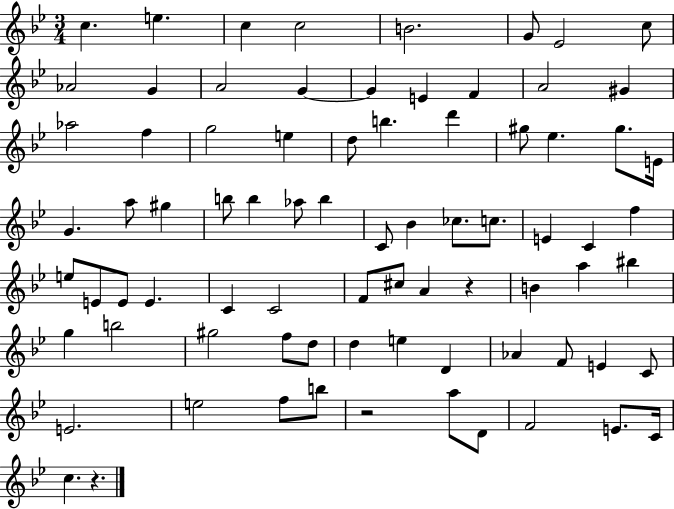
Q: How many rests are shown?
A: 3